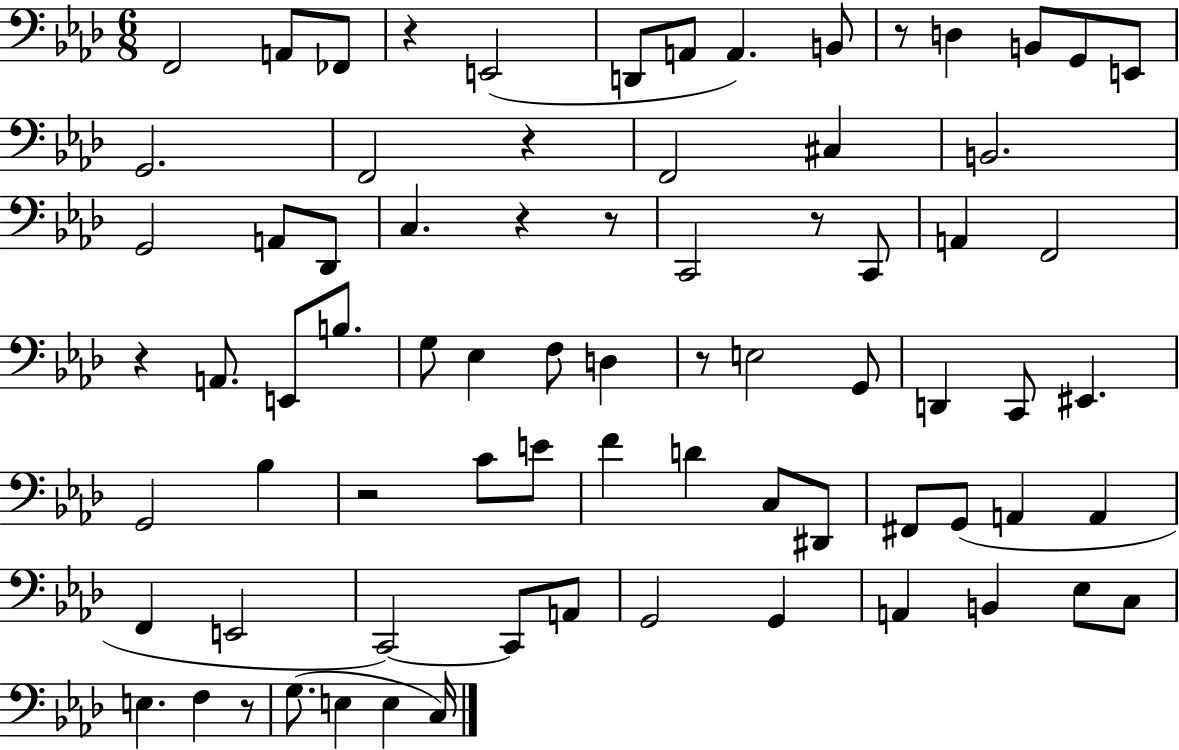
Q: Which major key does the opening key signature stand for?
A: Ab major